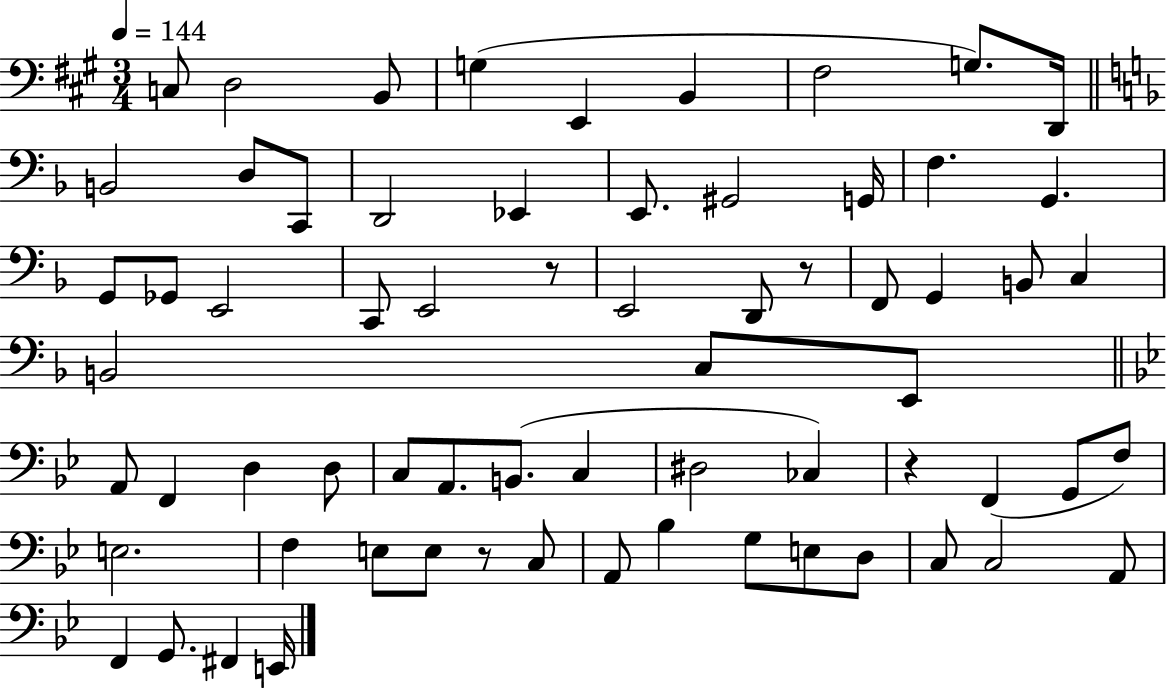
{
  \clef bass
  \numericTimeSignature
  \time 3/4
  \key a \major
  \tempo 4 = 144
  c8 d2 b,8 | g4( e,4 b,4 | fis2 g8.) d,16 | \bar "||" \break \key f \major b,2 d8 c,8 | d,2 ees,4 | e,8. gis,2 g,16 | f4. g,4. | \break g,8 ges,8 e,2 | c,8 e,2 r8 | e,2 d,8 r8 | f,8 g,4 b,8 c4 | \break b,2 c8 e,8 | \bar "||" \break \key g \minor a,8 f,4 d4 d8 | c8 a,8. b,8.( c4 | dis2 ces4) | r4 f,4( g,8 f8) | \break e2. | f4 e8 e8 r8 c8 | a,8 bes4 g8 e8 d8 | c8 c2 a,8 | \break f,4 g,8. fis,4 e,16 | \bar "|."
}